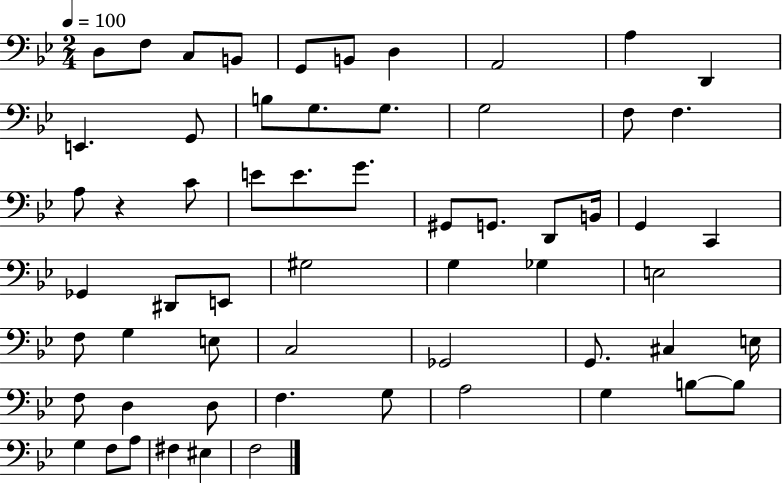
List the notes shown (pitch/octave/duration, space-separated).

D3/e F3/e C3/e B2/e G2/e B2/e D3/q A2/h A3/q D2/q E2/q. G2/e B3/e G3/e. G3/e. G3/h F3/e F3/q. A3/e R/q C4/e E4/e E4/e. G4/e. G#2/e G2/e. D2/e B2/s G2/q C2/q Gb2/q D#2/e E2/e G#3/h G3/q Gb3/q E3/h F3/e G3/q E3/e C3/h Gb2/h G2/e. C#3/q E3/s F3/e D3/q D3/e F3/q. G3/e A3/h G3/q B3/e B3/e G3/q F3/e A3/e F#3/q E#3/q F3/h